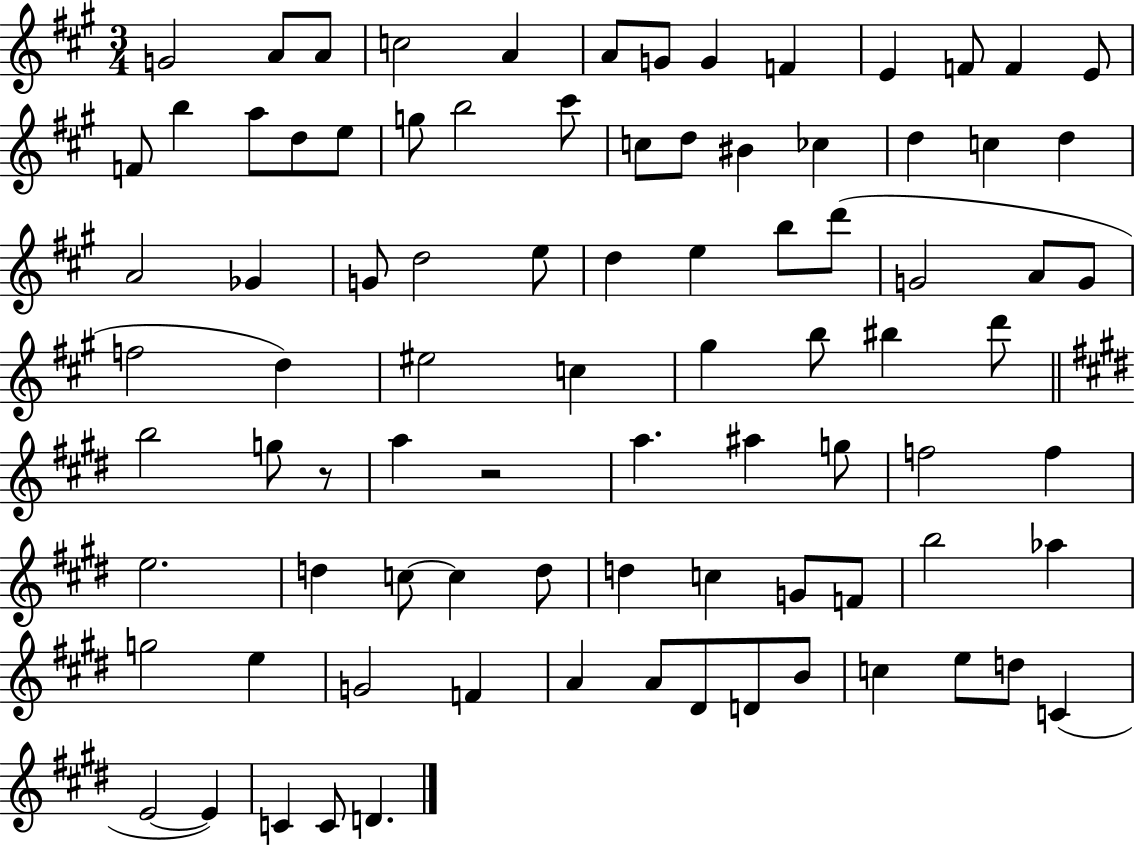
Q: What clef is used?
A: treble